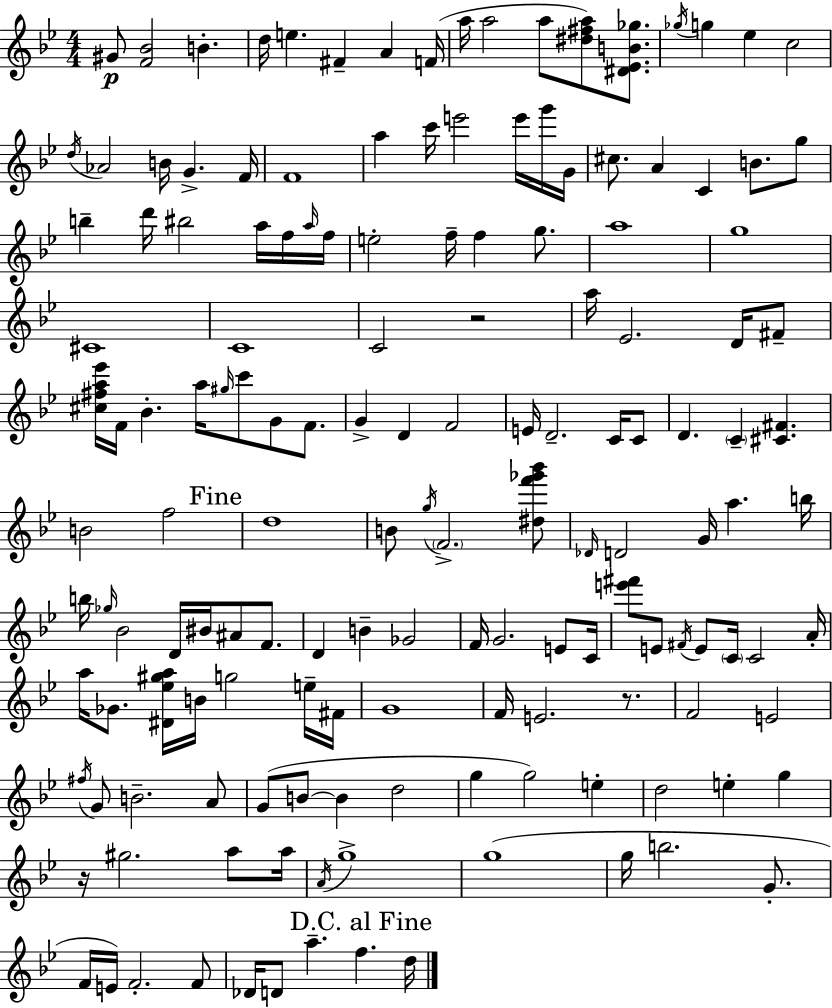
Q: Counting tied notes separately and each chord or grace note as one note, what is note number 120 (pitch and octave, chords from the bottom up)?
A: B4